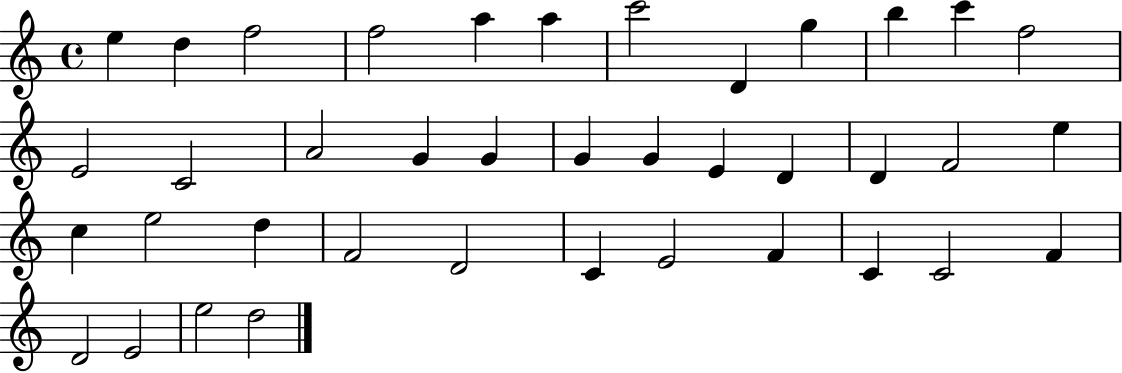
X:1
T:
M:C
L:1/8
K:C
e2 d2 f4 | f4 a2 a2 | c'4 D2 g2 | b2 c'2 f4 |
E4 C4 | A4 G2 G2 | G2 G2 E2 D2 | D2 F4 e2 |
c2 e4 d2 | F4 D4 | C2 E4 F2 | C2 C4 F2 |
D4 E4 | e4 d4 |]